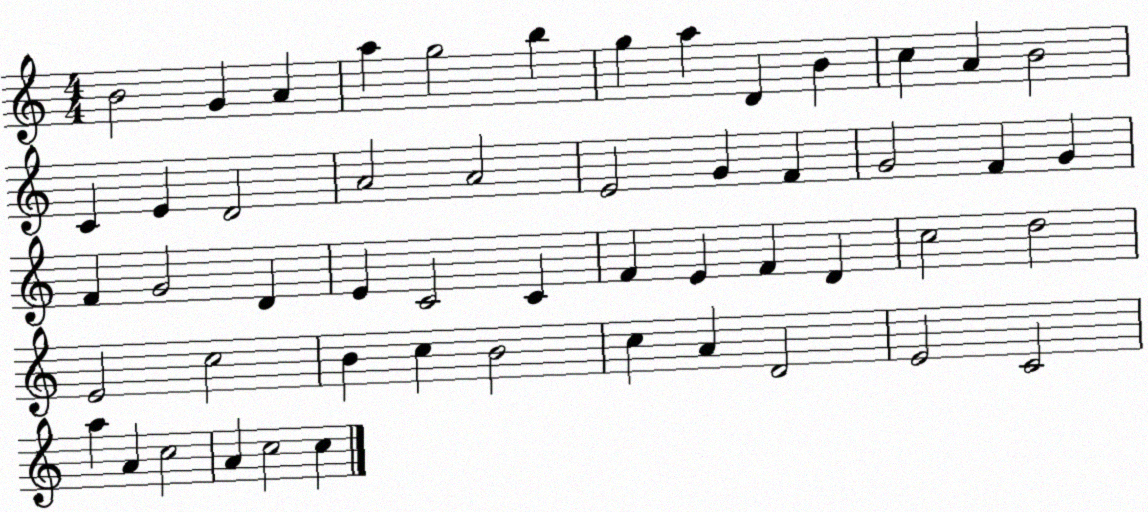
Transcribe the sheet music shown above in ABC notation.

X:1
T:
M:4/4
L:1/8
K:C
B4 G2 A2 | a2 g4 b2 | g2 a2 D2 B2 | c2 A2 B4 |
C2 E2 D4 | A4 A4 | E4 G2 F2 | G4 F2 G2 |
F2 G4 D2 | E2 C4 C2 | F2 E2 F2 D2 | c4 d4 |
E4 c4 | B2 c2 B4 | c2 A2 D4 | E4 C4 |
a2 A2 c4 | A2 c4 c2 |]